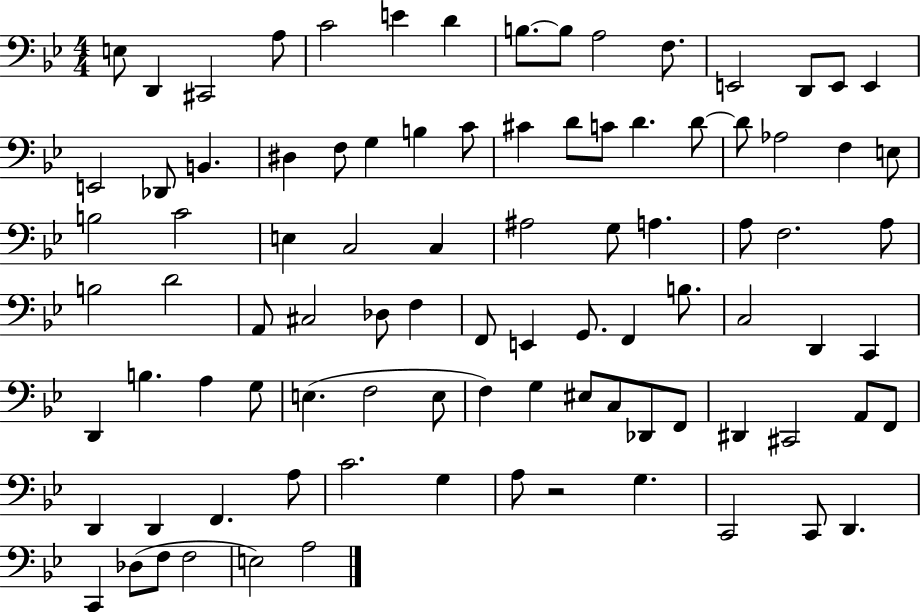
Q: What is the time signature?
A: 4/4